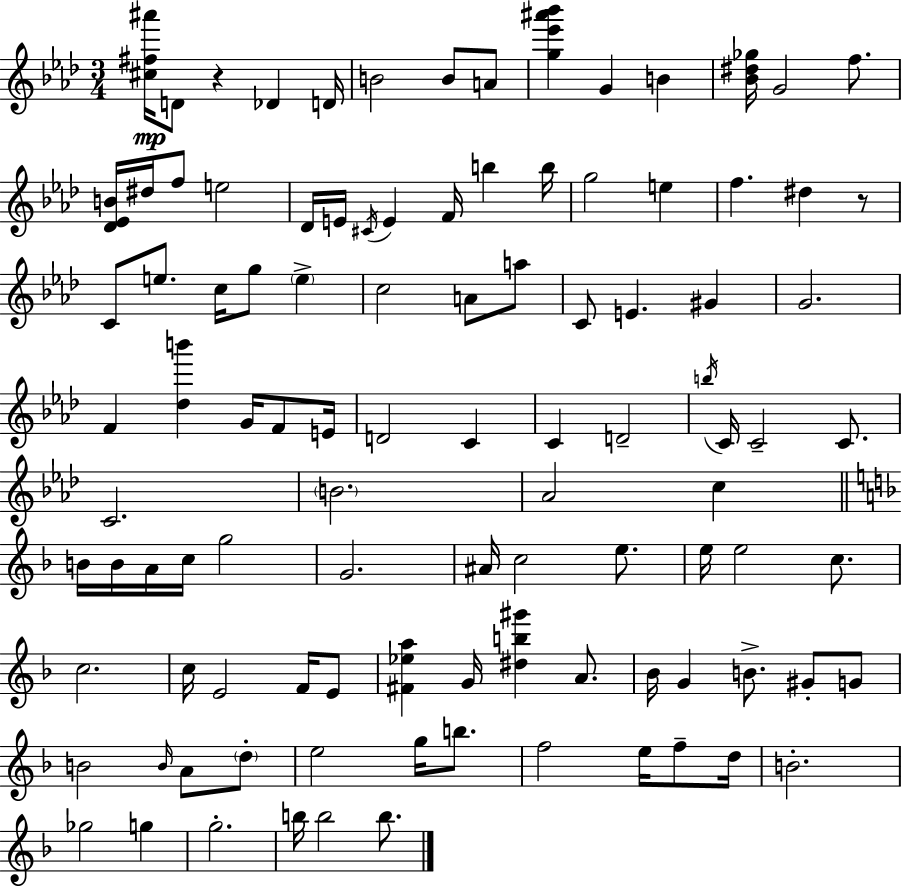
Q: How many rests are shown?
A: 2